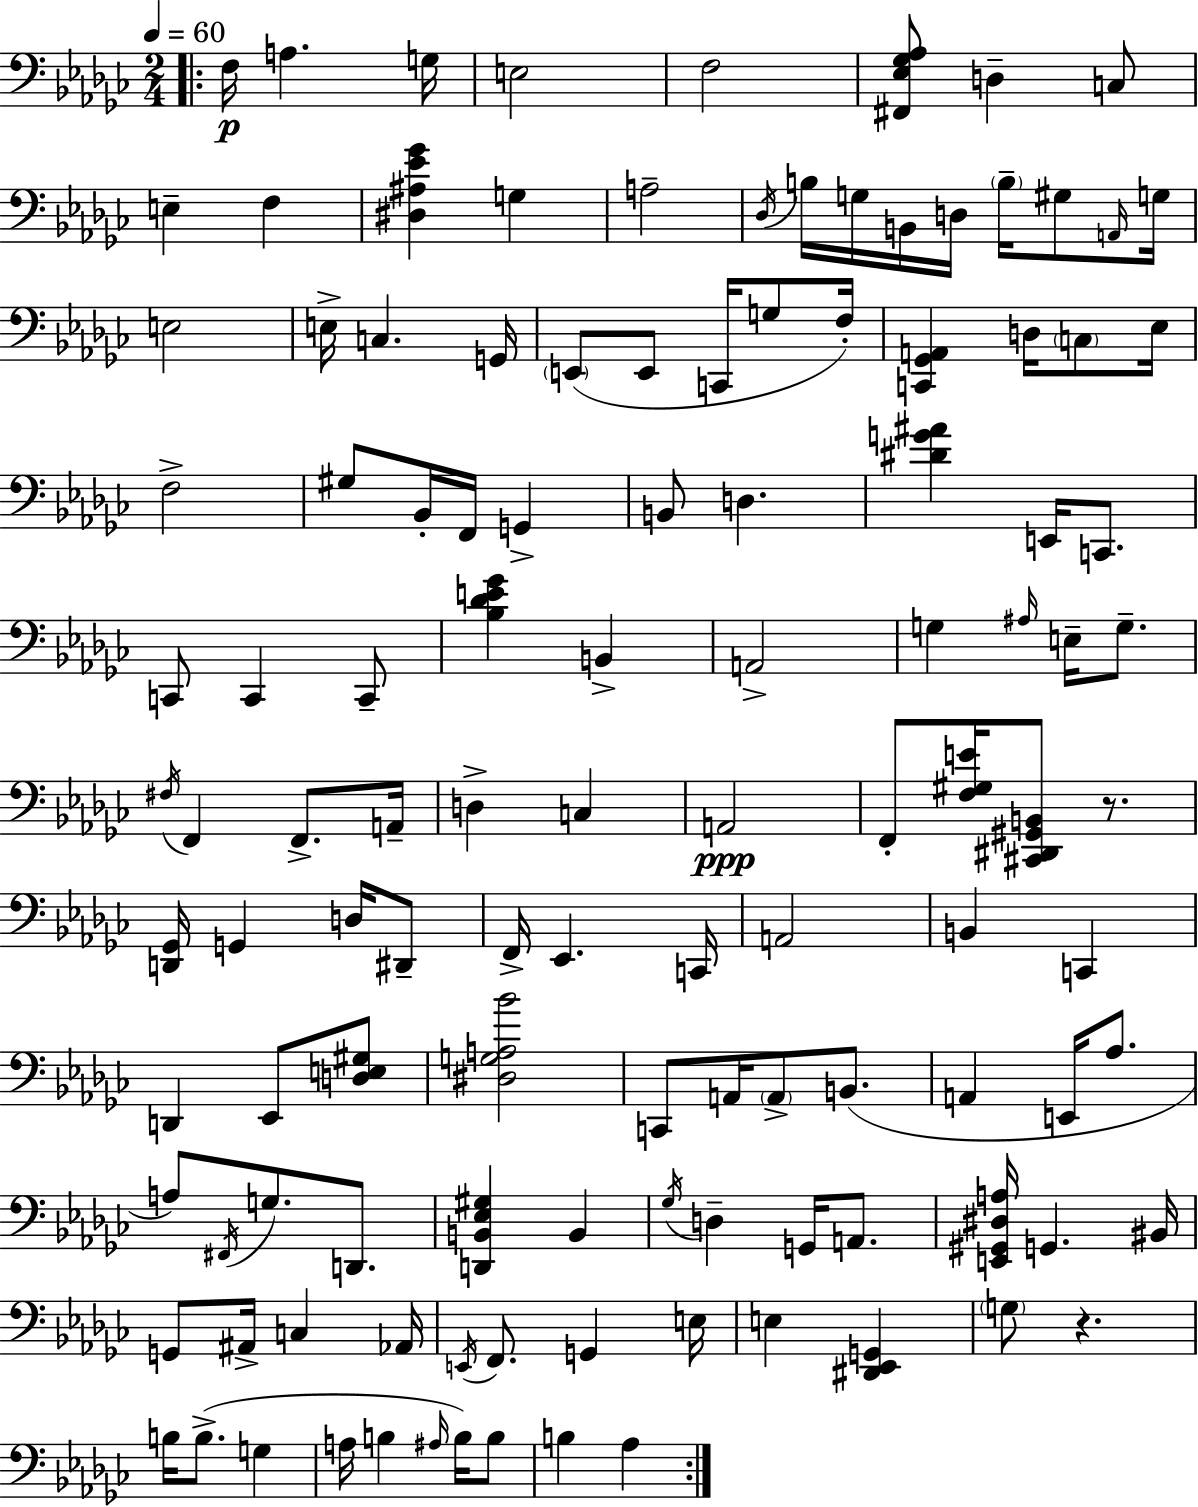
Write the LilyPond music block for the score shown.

{
  \clef bass
  \numericTimeSignature
  \time 2/4
  \key ees \minor
  \tempo 4 = 60
  \repeat volta 2 { \bar ".|:" f16\p a4. g16 | e2 | f2 | <fis, ees ges aes>8 d4-- c8 | \break e4-- f4 | <dis ais ees' ges'>4 g4 | a2-- | \acciaccatura { des16 } b16 g16 b,16 d16 \parenthesize b16-- gis8 \grace { a,16 } g16 | \break e2 | e16-> c4. g,16 | \parenthesize e,8( e,8 c,16 g8 f16-.) | <c, ges, a,>4 d16 \parenthesize c8 ees16 | \break f2-> | gis8 bes,16-. f,16 g,4-> | b,8 d4. | <dis' g' ais'>4 e,16 c,8. | \break c,8 c,4 c,8-- | <bes des' e' ges'>4 b,4-> | a,2-> | g4 \grace { ais16 } e16-- g8.-- | \break \acciaccatura { fis16 } f,4 f,8.-> a,16-- | d4-> c4 | a,2\ppp | f,8-. <f gis e'>16 <cis, dis, gis, b,>8 r8. | \break <d, ges,>16 g,4 d16 dis,8-- | f,16-> ees,4. c,16 | a,2 | b,4 c,4 | \break d,4 ees,8 <d e gis>8 | <dis g a bes'>2 | c,8 a,16 \parenthesize a,8-> b,8.( | a,4 e,16 aes8. | \break a8) \acciaccatura { fis,16 } g8. d,8. | <d, b, ees gis>4 b,4 | \acciaccatura { ges16 } d4-- g,16 a,8. | <e, gis, dis a>16 g,4. bis,16 | \break g,8 ais,16-> c4 aes,16 | \acciaccatura { e,16 } f,8. g,4 e16 | e4 <dis, ees, g,>4 | \parenthesize g8 r4. | \break b16 b8.->( g4 | a16 b4 \grace { ais16 }) b16 b8 | b4 aes4 | }
}